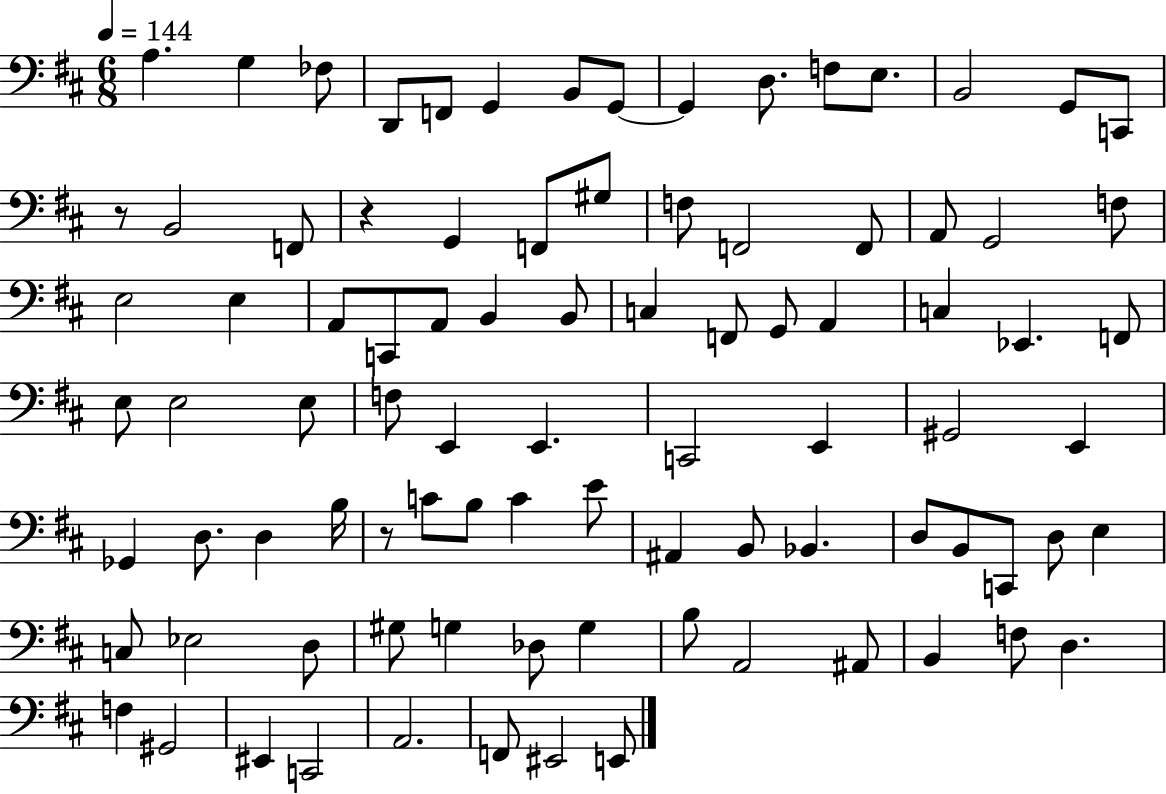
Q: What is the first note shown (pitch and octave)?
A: A3